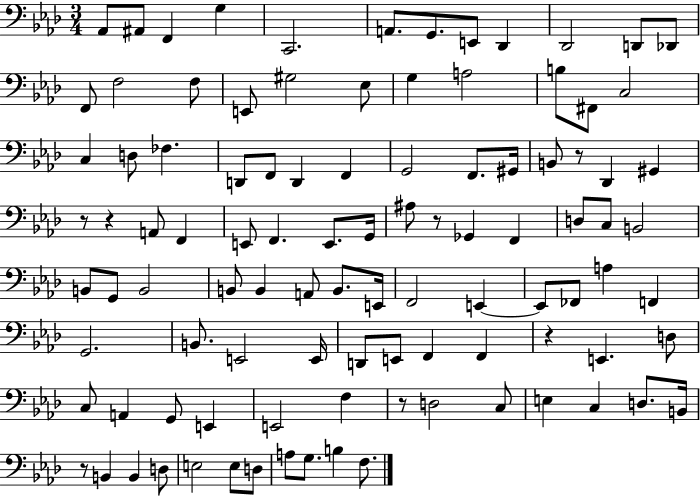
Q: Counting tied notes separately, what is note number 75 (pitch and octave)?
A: G2